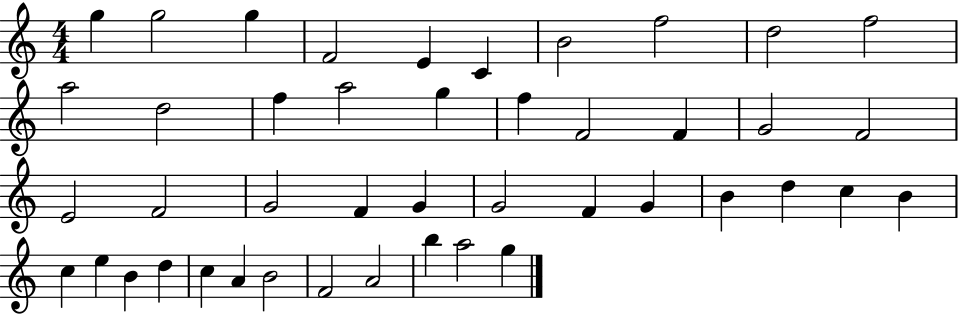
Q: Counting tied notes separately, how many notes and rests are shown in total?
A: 44